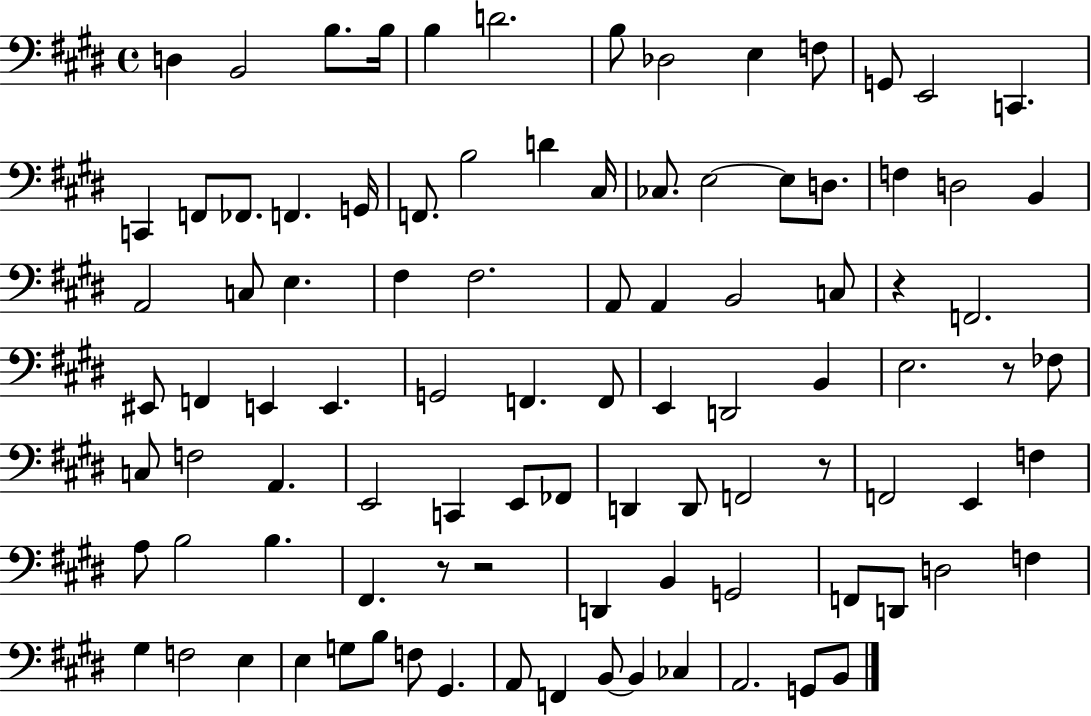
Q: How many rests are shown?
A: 5